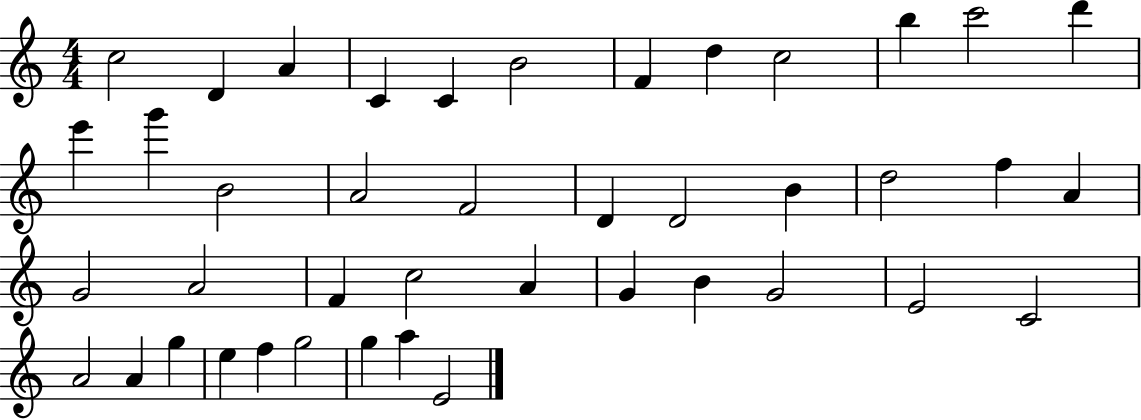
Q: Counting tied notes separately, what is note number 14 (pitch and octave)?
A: G6